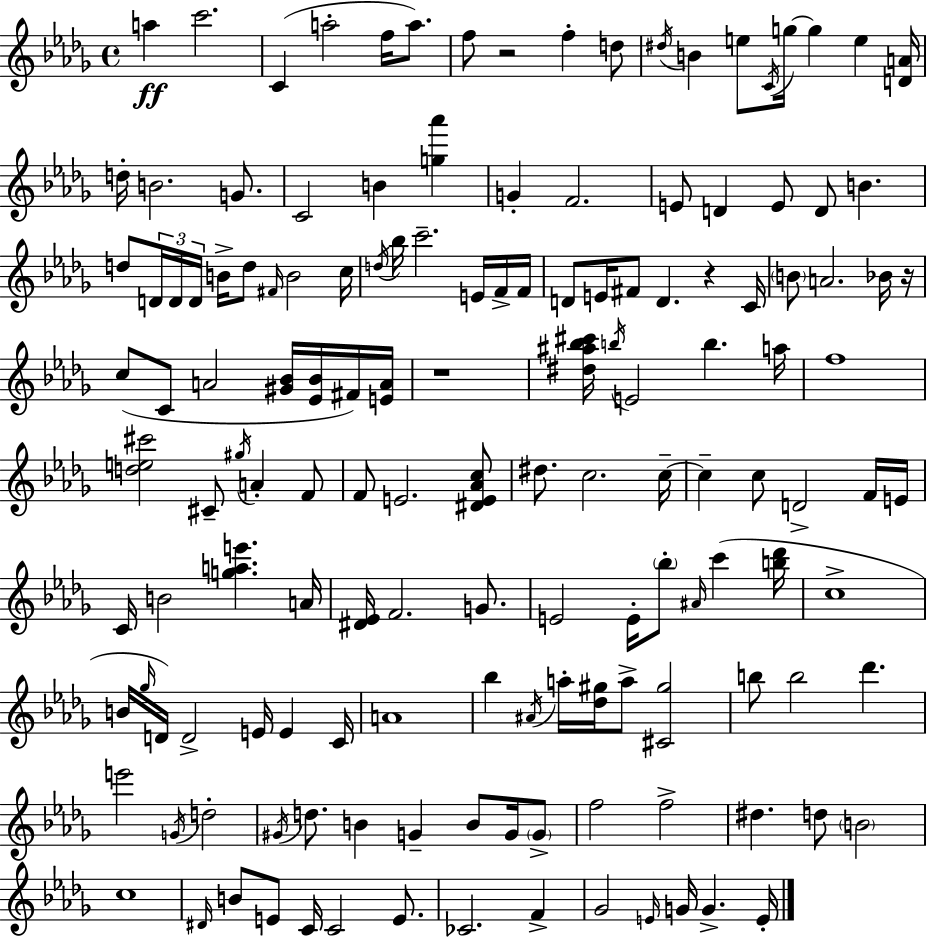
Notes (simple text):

A5/q C6/h. C4/q A5/h F5/s A5/e. F5/e R/h F5/q D5/e {D#5/s} B4/q E5/e {C4/s} G5/s G5/q E5/q [D4,A4]/s D5/s B4/h. G4/e. C4/h B4/q [G5,Ab6]/q G4/q F4/h. E4/e D4/q E4/e D4/e B4/q. D5/e 3(D4/s D4/s D4/s) B4/s D5/e {F#4/s} B4/h C5/s {D5/s} Bb5/s C6/h. E4/s F4/s F4/s D4/e E4/s F#4/e D4/q. R/q C4/s B4/e A4/h. Bb4/s R/s C5/e C4/e A4/h [G#4,Bb4]/s [Eb4,Bb4]/s F#4/s [E4,A4]/s R/w [D#5,A#5,Bb5,C#6]/s {B5/s} E4/h B5/q. A5/s F5/w [D5,E5,C#6]/h C#4/e {G#5/s} A4/q F4/e F4/e E4/h. [D#4,E4,Ab4,C5]/e D#5/e. C5/h. C5/s C5/q C5/e D4/h F4/s E4/s C4/s B4/h [G5,A5,E6]/q. A4/s [D#4,Eb4]/s F4/h. G4/e. E4/h E4/s Bb5/e {A#4/s} C6/q [B5,Db6]/s C5/w B4/s {Gb5/s} D4/s D4/h E4/s E4/q C4/s A4/w Bb5/q {A#4/s} A5/s [Db5,G#5]/s A5/e [C#4,G#5]/h B5/e B5/h Db6/q. E6/h {G4/s} D5/h {G#4/s} D5/e. B4/q G4/q B4/e G4/s G4/e F5/h F5/h D#5/q. D5/e B4/h C5/w {D#4/s} B4/e E4/e C4/s C4/h E4/e. Cb4/h. F4/q Gb4/h {E4/s} G4/s G4/q. E4/s